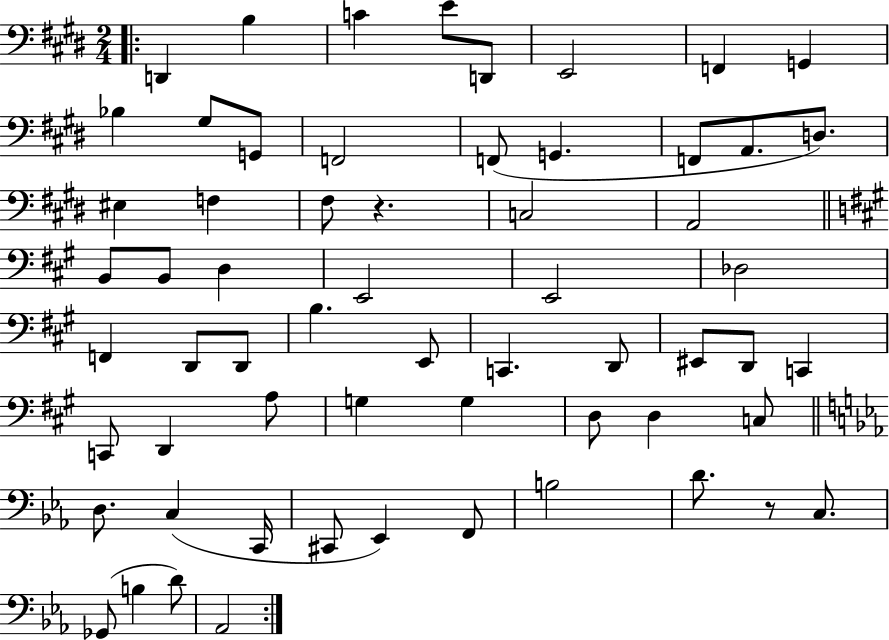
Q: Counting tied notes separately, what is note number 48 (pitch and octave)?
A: C3